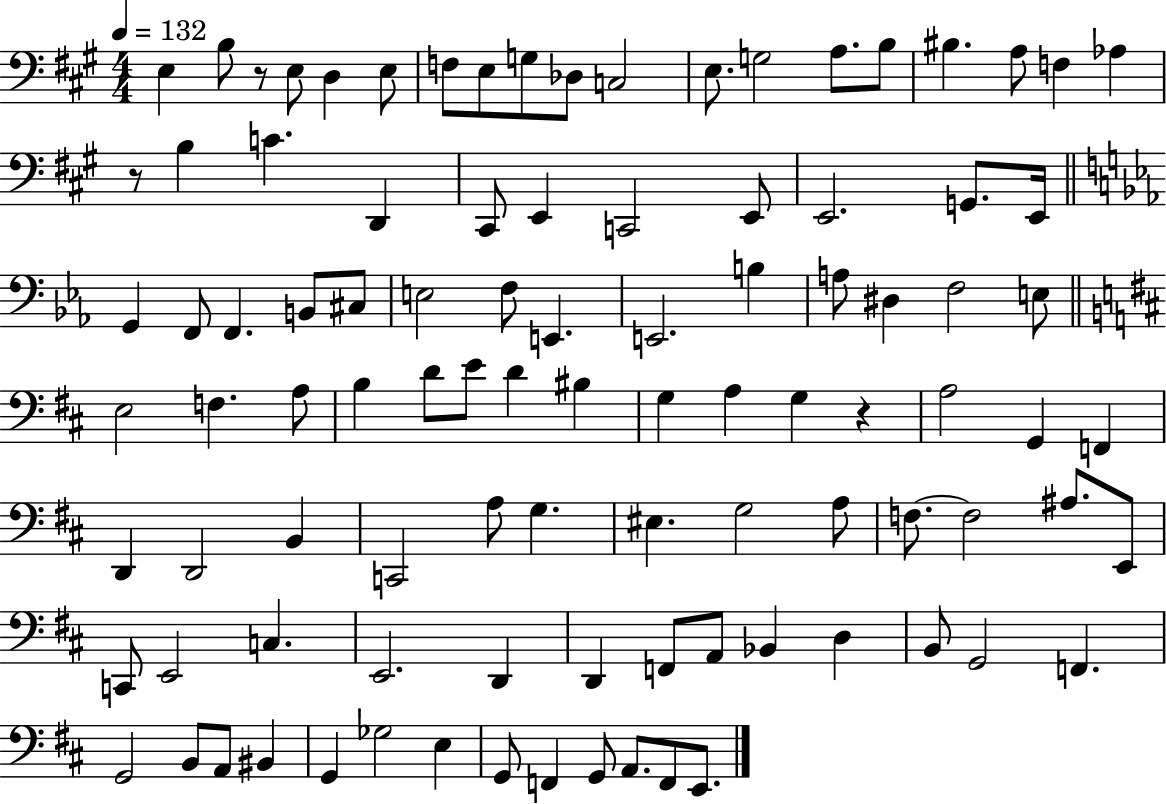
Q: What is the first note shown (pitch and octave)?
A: E3